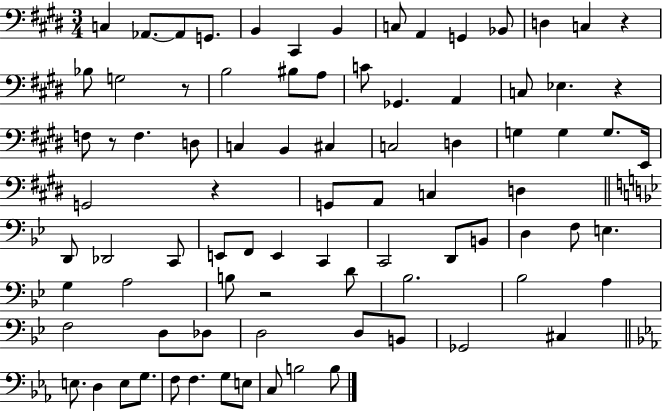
X:1
T:
M:3/4
L:1/8
K:E clef=bass
=C,2 _A,,3/2- _A,, =G,,3/2 | B,,2 C,,2 B,,2 | =C, A,,2 =G,,2 _B,, | =D,2 =C,2 z2 |
_B, =G,4 z | B,4 ^B, A, | =C _G,,3 A,,2 | =C, _E,3 z2 |
=F, z =F,3 =D, | =C,2 B,,2 ^C,2 | =C,4 =D,2 | =G,2 =G,2 =G,3/2 E,,/2 |
=G,,4 z2 | =G,, A,, =C,2 =D,2 ||
K:Gm clef=bass
D,, _D,,4 C,, | =E,, F,, =E,,2 C,,2 | C,,4 D,, =B,, | D,2 F, =E,3 |
G,2 A,4 | =B, z4 D | B,6 | B,4 A,2 |
F,4 D, _D, | D,4 D, =B,, | _G,,4 ^C,2 ||
K:Cm clef=bass
=E,3/2 D,2 =E, G,3/2 | F, F,3 G, =E, | C, =B,4 =B, |]